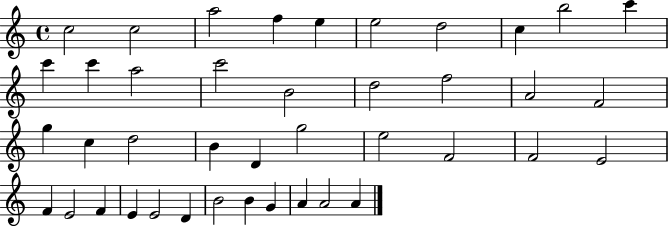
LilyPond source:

{
  \clef treble
  \time 4/4
  \defaultTimeSignature
  \key c \major
  c''2 c''2 | a''2 f''4 e''4 | e''2 d''2 | c''4 b''2 c'''4 | \break c'''4 c'''4 a''2 | c'''2 b'2 | d''2 f''2 | a'2 f'2 | \break g''4 c''4 d''2 | b'4 d'4 g''2 | e''2 f'2 | f'2 e'2 | \break f'4 e'2 f'4 | e'4 e'2 d'4 | b'2 b'4 g'4 | a'4 a'2 a'4 | \break \bar "|."
}